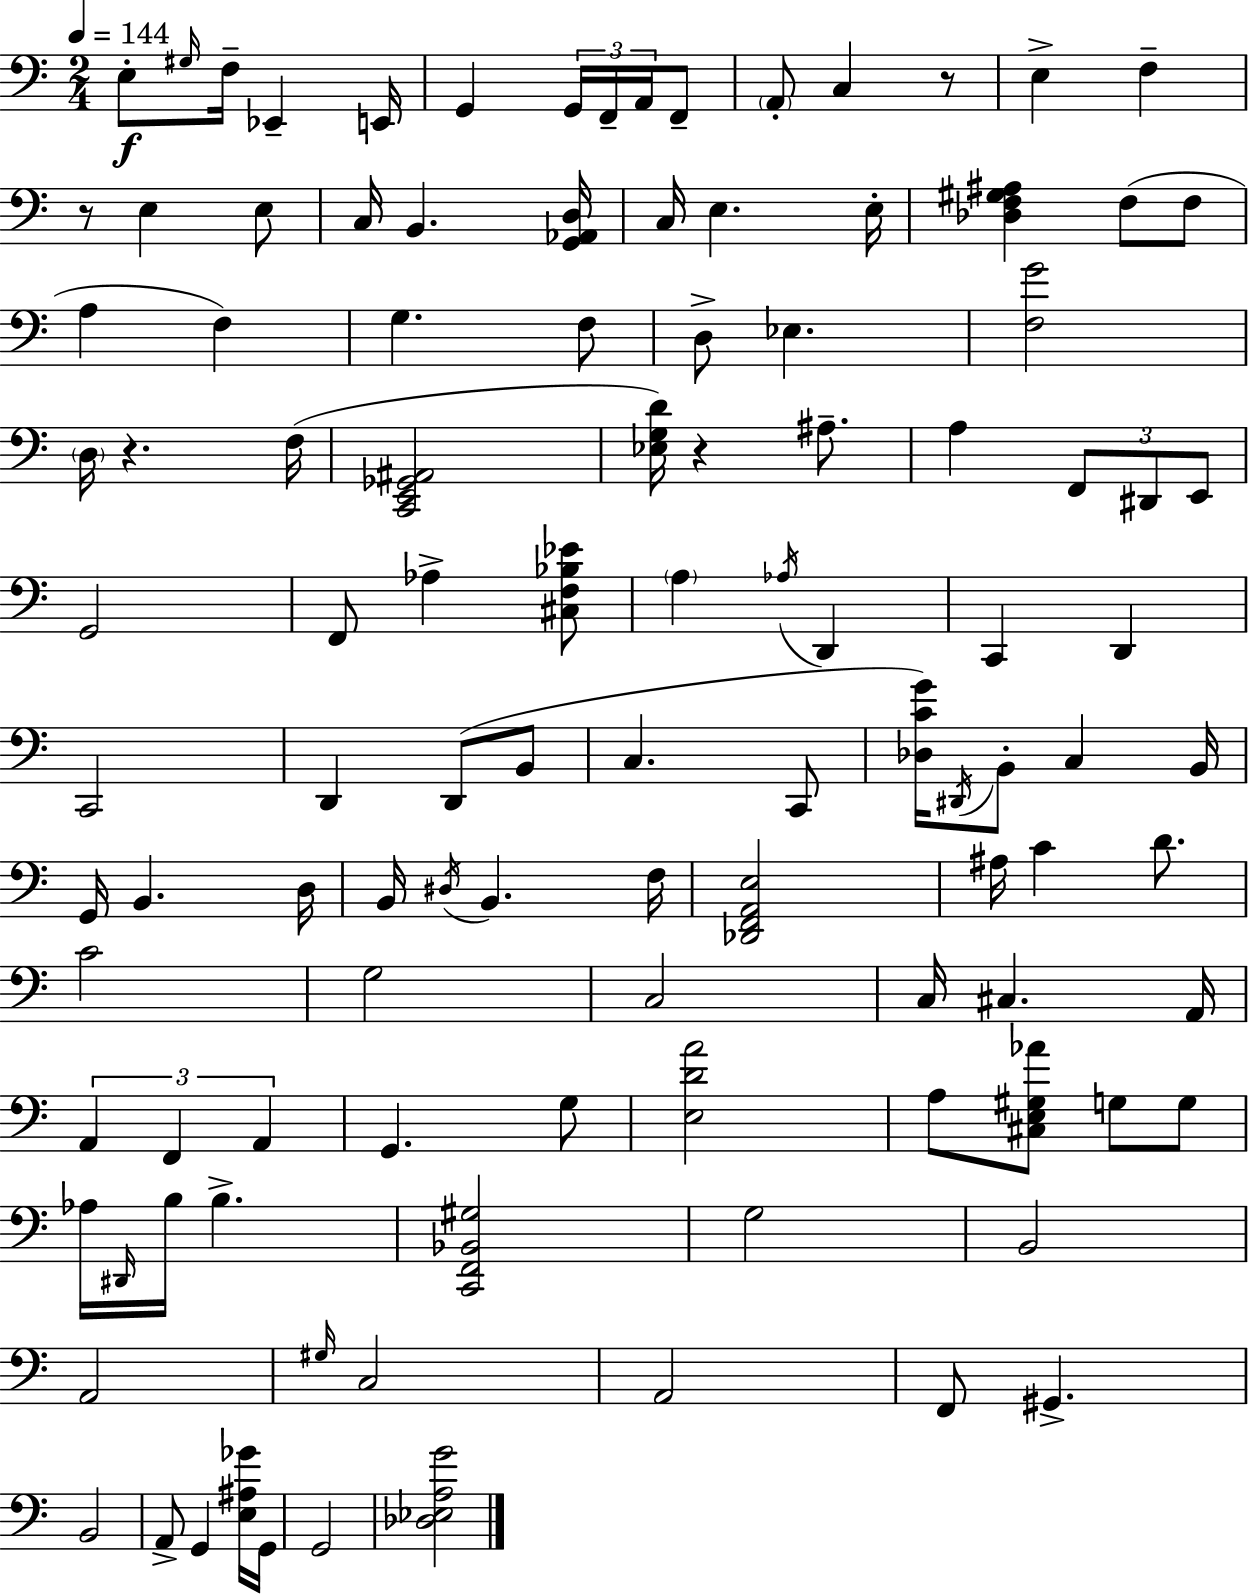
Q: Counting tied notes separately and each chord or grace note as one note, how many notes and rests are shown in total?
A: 112